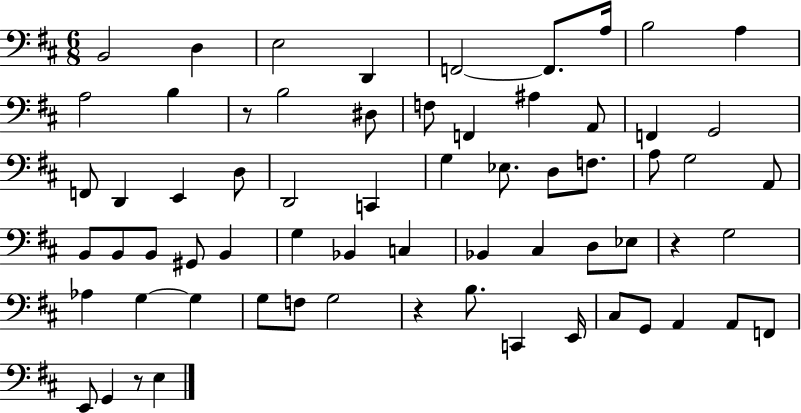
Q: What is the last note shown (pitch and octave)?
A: E3